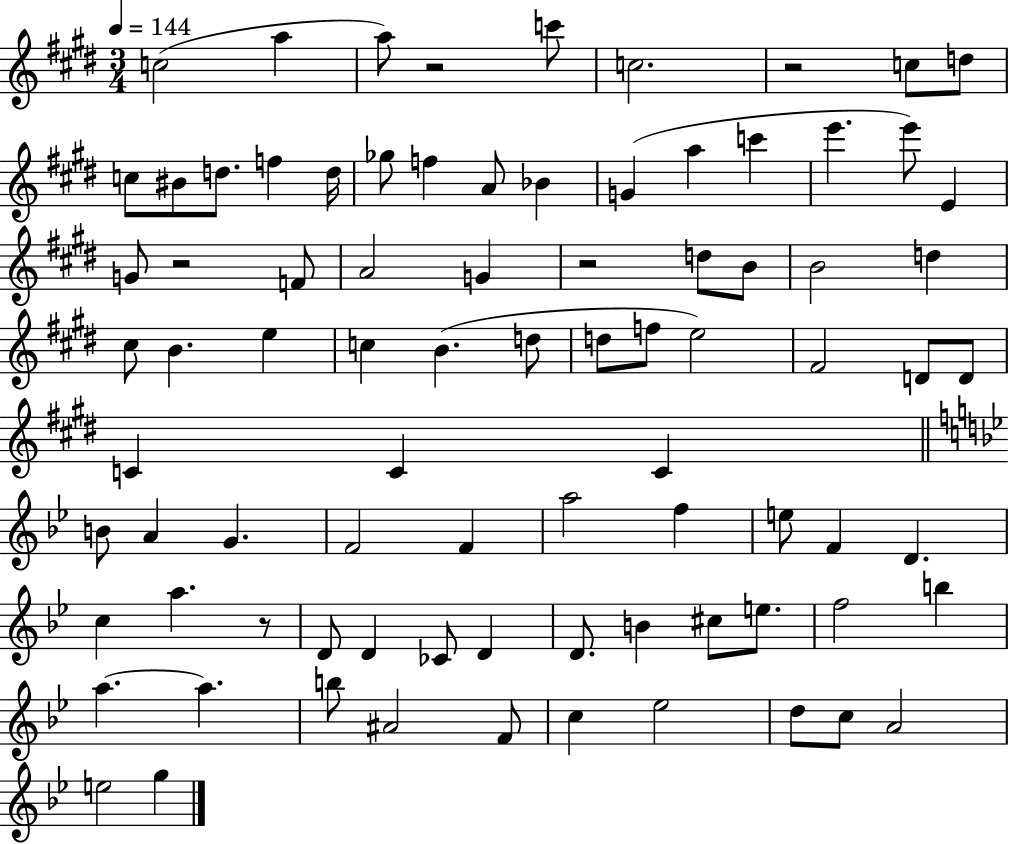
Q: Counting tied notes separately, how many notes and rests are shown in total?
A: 84